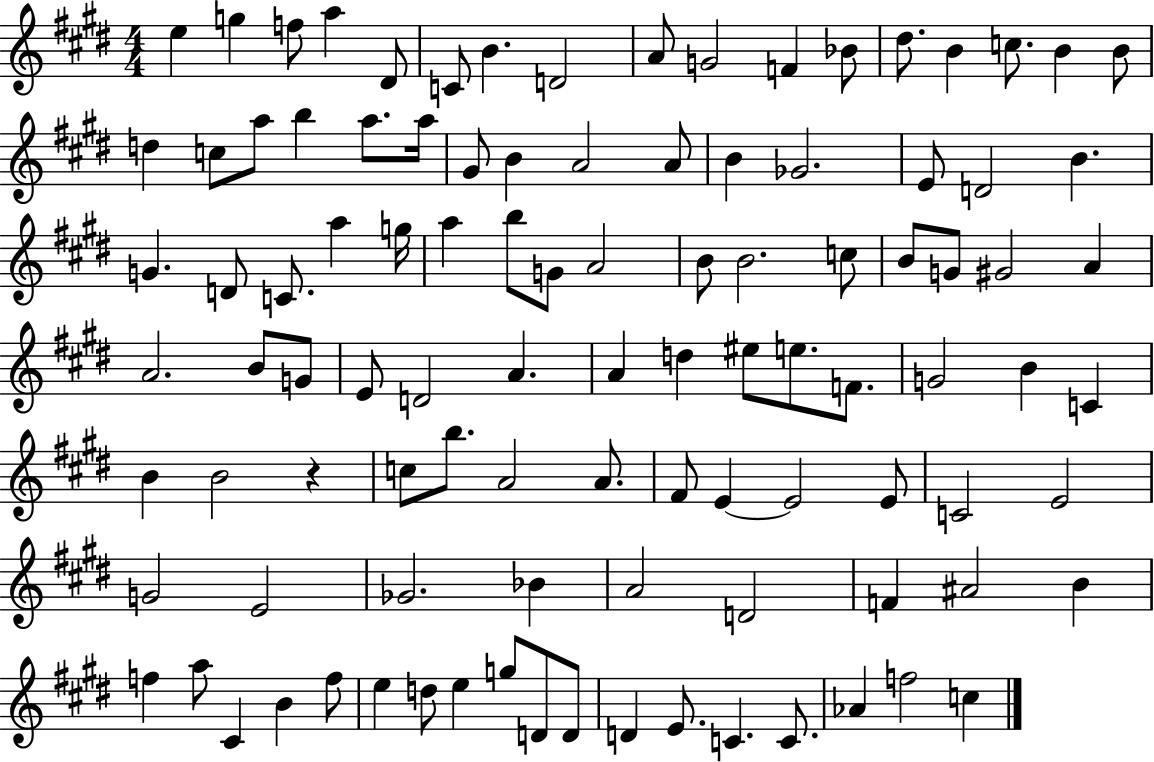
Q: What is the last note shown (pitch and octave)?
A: C5